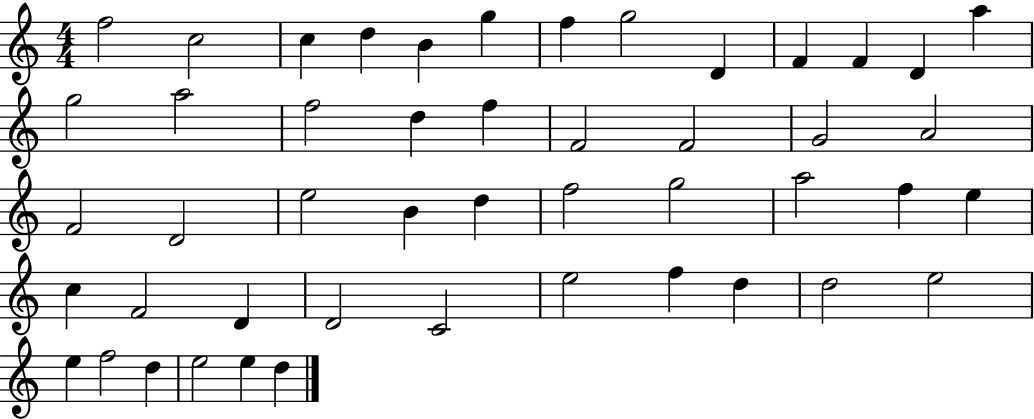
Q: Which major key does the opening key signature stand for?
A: C major